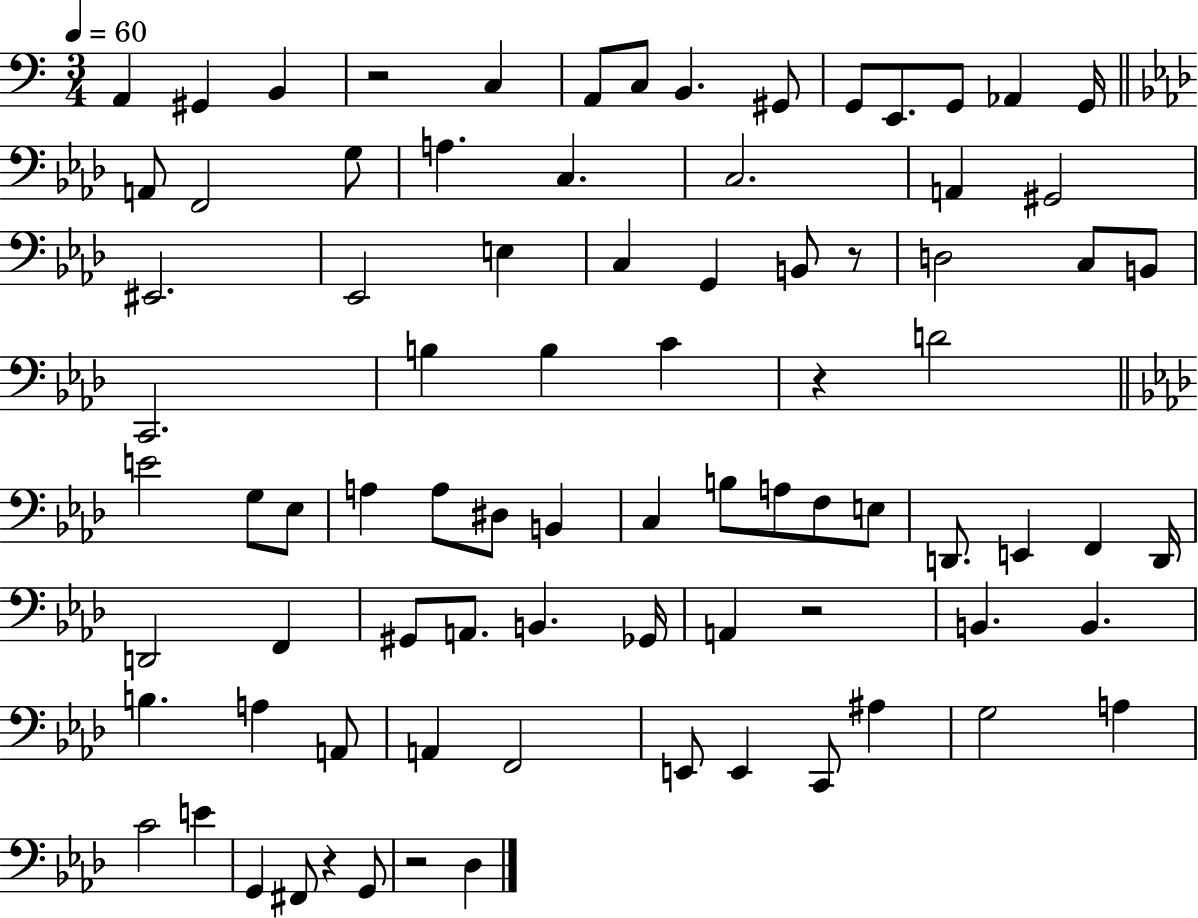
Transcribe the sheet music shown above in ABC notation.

X:1
T:
M:3/4
L:1/8
Q:1/4=60
K:C clef=bass
A,,2 ^G,,2 B,,2 | z4 C,2 | A,, C, B,,3 ^G,, | G,, E,,3/2 G,, _A,,2 G,,/2 ||
K:Ab clef=bass
=A,, F,,4 G, | =A,3 C,3 | C,6 | =A,,2 ^G,,4 |
^E,,6 | E,,4 =E,2 | C,2 G,,2 =B,, z | =D,4 C, =B,, |
C,,6 | =B,2 =B,2 C2 | z2 =D4 ||
K:Fm clef=bass
=E4 G, _E, | =A,2 =A, ^D, =B,,2 | C,2 =B, =A, F, =E, | =D,,3/2 =E,,2 F,,2 =D,,/2 |
=D,,4 F,,2 | ^G,, =A,,3/2 =B,,3 _G,,/2 | =A,,2 z4 | =B,,3 =B,,3 |
=B,3 =A,2 =A,, | =A,,2 F,,4 | =E,, =E,,2 C,, ^A,2 | G,4 =A,2 |
C4 =E2 | G,,2 ^F,, z2 G,, | z4 D,2 |]